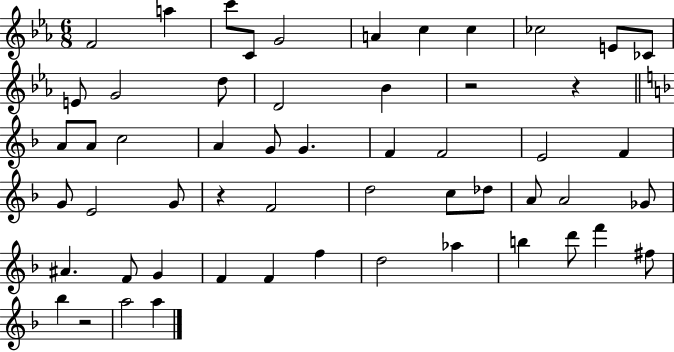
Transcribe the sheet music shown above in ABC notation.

X:1
T:
M:6/8
L:1/8
K:Eb
F4 =a2 | c' C G4 | =A2 c2 c2 | _c4 =E _C |
=E G4 d | D4 B2 | z4 z2 ||
K:Dm
A A c4 | A2 G G3 | F2 F4 | E4 F2 |
G E4 G | z2 F4 | d4 c _d | A A4 _G |
^A3 F G2 | F2 F2 f2 | d4 _a2 | =b2 d' f'2 ^f |
b2 z4 | a4 a2 |]